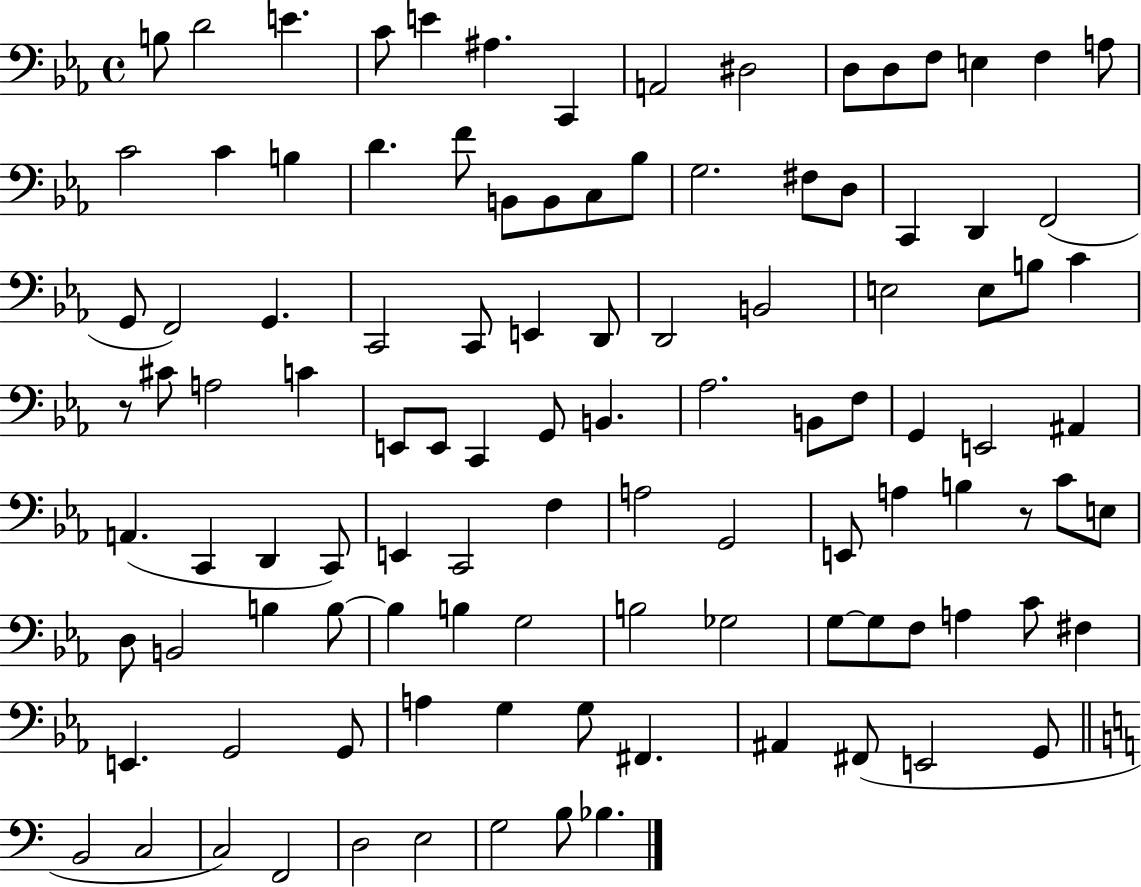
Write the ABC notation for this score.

X:1
T:
M:C
L:1/8
K:Eb clef=bass
=B, D4 =E3 | C =E2 ^A,3 C,,2 | =A,,4 ^D,4 | D, D, F, =E,2 F,2 =A, |
C4 C2 =B,2 | D3 F =B,, =B,, C, _B, | G,6 ^F, D, | C,,2 D,,2 (F,,4 |
G,, F,,4) G,,3 | C,,4 C,, =E,,2 D,, | D,,4 =B,,4 | =E,4 =E, =B, C2 |
z ^C =A,4 =C2 | =E,, =E,, C,,2 G,, =B,,3 | A,6 =B,, F, | G,,2 =E,,4 ^A,,2 |
(=A,,3 C,,2 D,,2 C,,) | =E,,2 C,,4 F,2 | =A,4 G,,4 | =E,, =A,2 =B,2 z C =E, |
D, =B,,4 =B,2 =B,- | =B,2 =B,2 G,4 | =B,4 _G,4 | G,- G, F, =A,2 C ^F,2 |
=E,,3 G,,4 G,, | =A,2 G,2 G, ^F,,3 | ^A,,2 (^F,, =E,,4 G,, ||
K:C clef=bass
B,,4 C,4 | C,4) F,,4 | D,4 E,4 | G,4 B, _B,3 |]